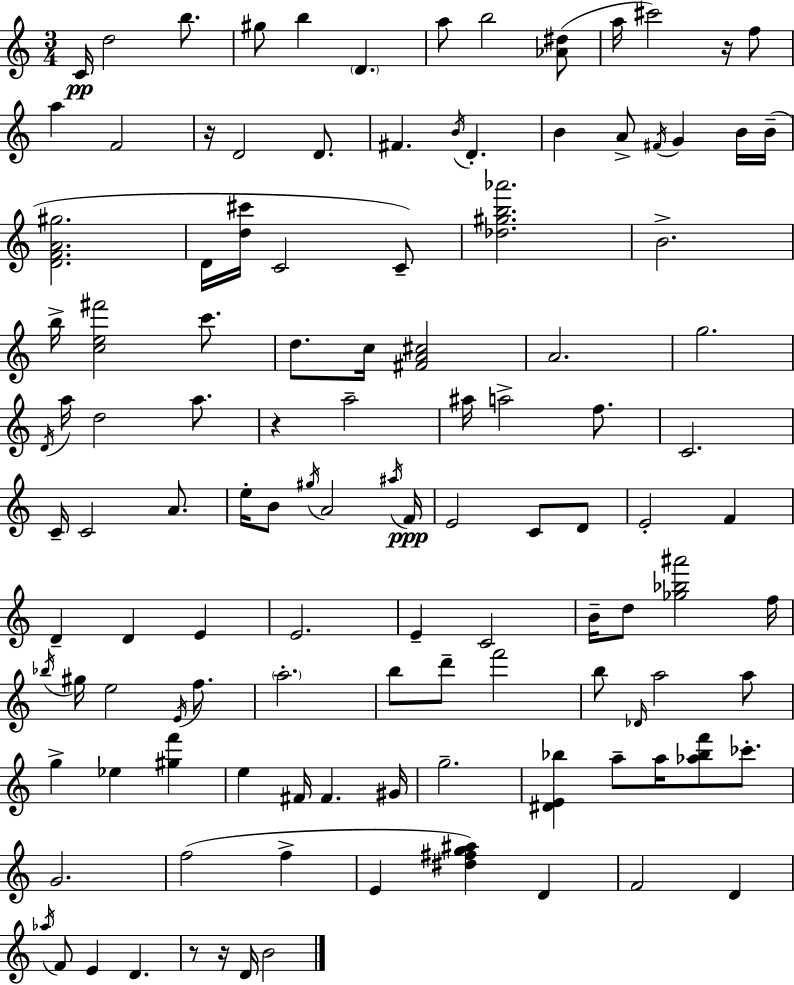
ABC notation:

X:1
T:
M:3/4
L:1/8
K:C
!pp!C/2 d4 b3/2 | ^g b2 D3 | a b4 ([_A^d] | a/2 ^c'4) z/2 f |
a2 F4 | z/2 D4 D3/2 | ^F3 {/B/2} .D3 | B2 !accent!A {/^F/2} G2 B/2 (!tenuto!B/2 |
[DFA^g]6 | D/2 [d^c']/2 =C4 !tenuto!=C) | [_d^gb_a']6 | !accent!B6 |
!accent!b/2 [ce^f']4 c'3/2 | d3/2 c/2 [^FA^c]4 | A6 | g6 |
{/D/2} a/2 d4 a3/2 | z2 !tenuto!a4 | ^a/2 !accent!=a4 f3/2 | C6 |
!tenuto!C/2 C4 A3/2 | .e/2 B {/^g/2} A4 {/^a/2} !ppp!F/2 | E4 C D | .E4 F2 |
!tenuto!D2 D2 E2 | E6 | !tenuto!E2 C4 | !tenuto!B/2 d [_g_b^a']4 f/2 |
{/_b/2} ^g/2 e4 {/E/2} f3/2 | .a6 | b !tenuto!d' f'4 | b {_D/2} a4 a |
!accent!g2 _e2 [^gf']2 | e2 ^F/2 ^F3 ^G/2 | !tenuto!g6 | [^DE_b]2 !tenuto!a a/2 [_a_bf'] ._c'3/2 |
G6 | (f4 !accent!f2 | E2 [^d^fg^a]2) =D2 | F4 D2 |
{/_a/2} F E2 D3 | z z/2 D/2 B4 |]